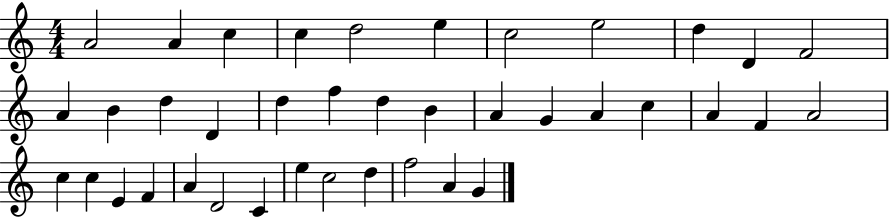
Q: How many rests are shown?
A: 0